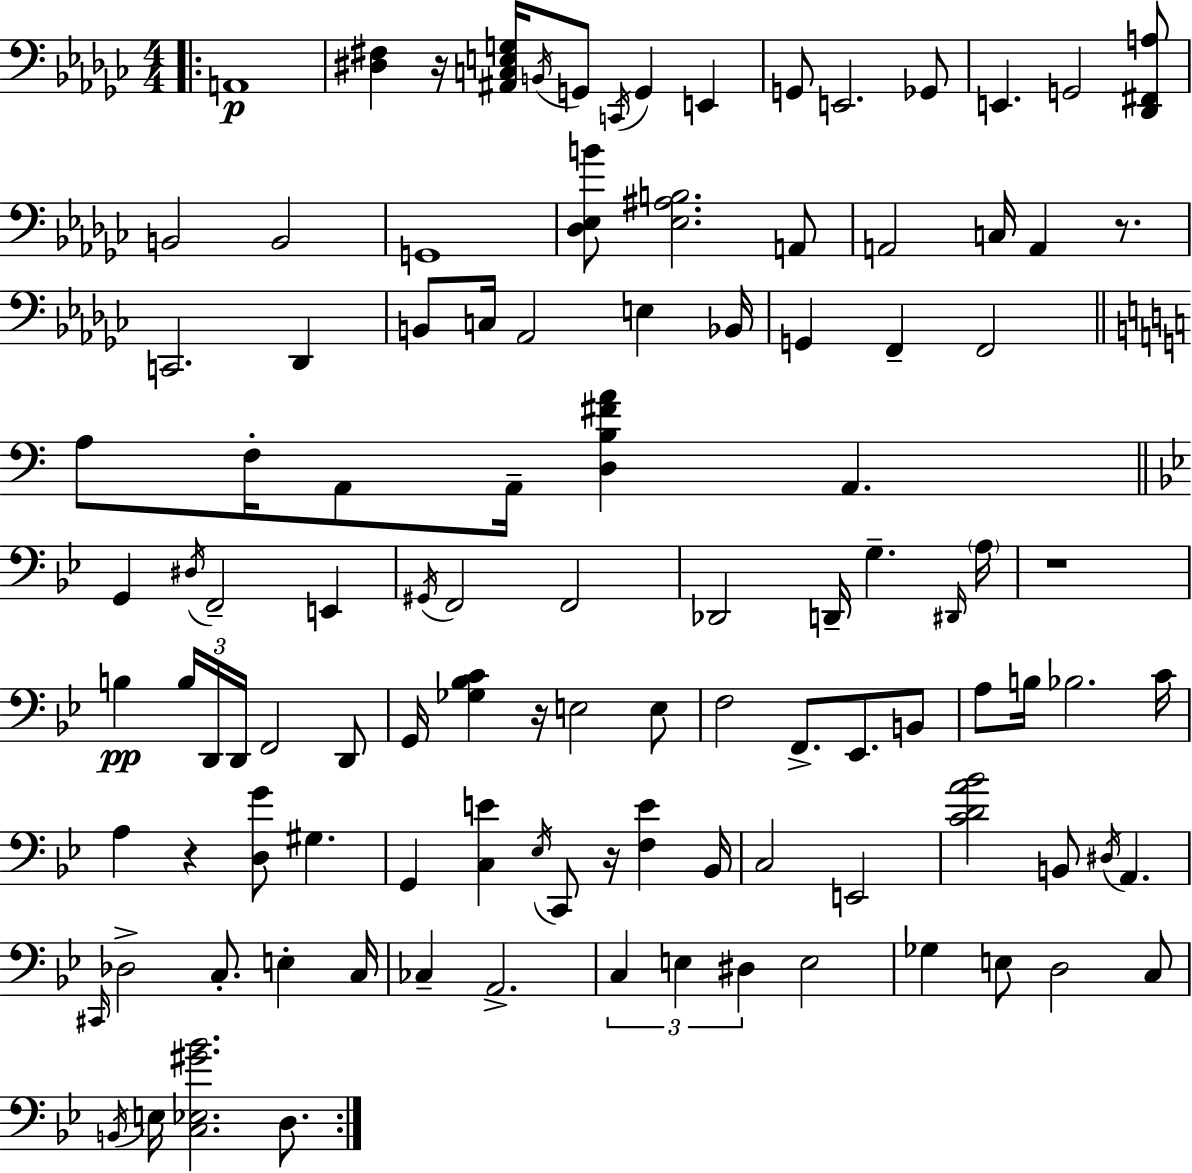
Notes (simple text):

A2/w [D#3,F#3]/q R/s [A#2,C3,E3,G3]/s {B2/s} G2/e {C2/s} G2/q E2/q G2/e E2/h. Gb2/e E2/q. G2/h [Db2,F#2,A3]/e B2/h B2/h G2/w [Db3,Eb3,B4]/e [Eb3,A#3,B3]/h. A2/e A2/h C3/s A2/q R/e. C2/h. Db2/q B2/e C3/s Ab2/h E3/q Bb2/s G2/q F2/q F2/h A3/e F3/s A2/e A2/s [D3,B3,F#4,A4]/q A2/q. G2/q {D#3/s} F2/h E2/q {G#2/s} F2/h F2/h Db2/h D2/s G3/q. {D#2/s} A3/s R/w B3/q 3(B3/s D2/s D2/s) F2/h D2/e G2/s [Gb3,Bb3,C4]/q R/s E3/h E3/e F3/h F2/e. Eb2/e. B2/e A3/e B3/s Bb3/h. C4/s A3/q R/q [D3,G4]/e G#3/q. G2/q [C3,E4]/q {Eb3/s} C2/e R/s [F3,E4]/q Bb2/s C3/h E2/h [C4,D4,A4,Bb4]/h B2/e {D#3/s} A2/q. {C#2/s} Db3/h C3/e. E3/q C3/s Cb3/q A2/h. 3(C3/q E3/q D#3/q) E3/h Gb3/q E3/e D3/h C3/e {B2/s} E3/s [C3,Eb3,G#4,Bb4]/h. D3/e.